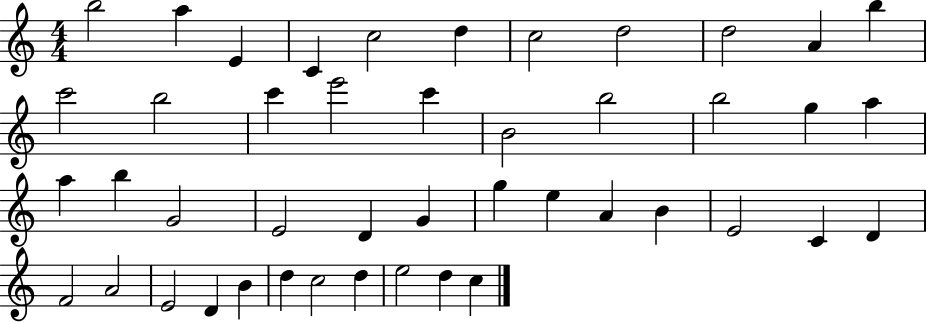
{
  \clef treble
  \numericTimeSignature
  \time 4/4
  \key c \major
  b''2 a''4 e'4 | c'4 c''2 d''4 | c''2 d''2 | d''2 a'4 b''4 | \break c'''2 b''2 | c'''4 e'''2 c'''4 | b'2 b''2 | b''2 g''4 a''4 | \break a''4 b''4 g'2 | e'2 d'4 g'4 | g''4 e''4 a'4 b'4 | e'2 c'4 d'4 | \break f'2 a'2 | e'2 d'4 b'4 | d''4 c''2 d''4 | e''2 d''4 c''4 | \break \bar "|."
}